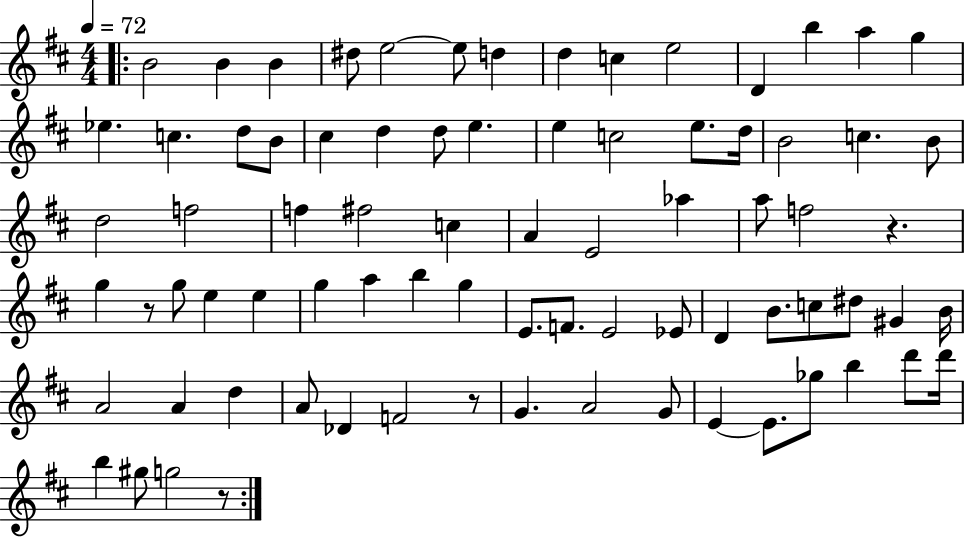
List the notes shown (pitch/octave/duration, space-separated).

B4/h B4/q B4/q D#5/e E5/h E5/e D5/q D5/q C5/q E5/h D4/q B5/q A5/q G5/q Eb5/q. C5/q. D5/e B4/e C#5/q D5/q D5/e E5/q. E5/q C5/h E5/e. D5/s B4/h C5/q. B4/e D5/h F5/h F5/q F#5/h C5/q A4/q E4/h Ab5/q A5/e F5/h R/q. G5/q R/e G5/e E5/q E5/q G5/q A5/q B5/q G5/q E4/e. F4/e. E4/h Eb4/e D4/q B4/e. C5/e D#5/e G#4/q B4/s A4/h A4/q D5/q A4/e Db4/q F4/h R/e G4/q. A4/h G4/e E4/q E4/e. Gb5/e B5/q D6/e D6/s B5/q G#5/e G5/h R/e